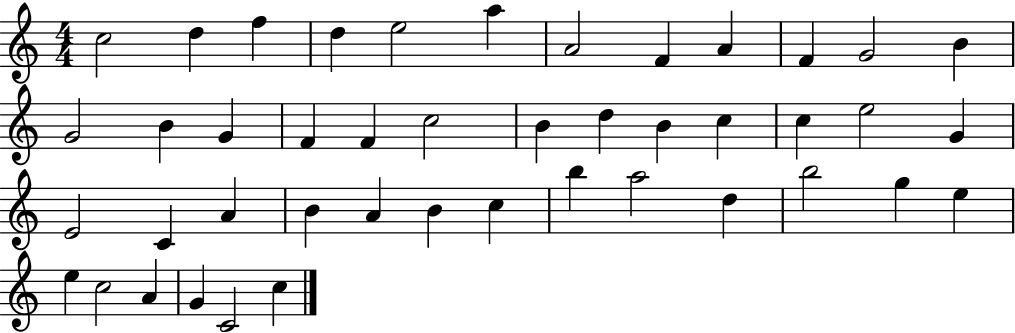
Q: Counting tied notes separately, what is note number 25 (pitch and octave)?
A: G4